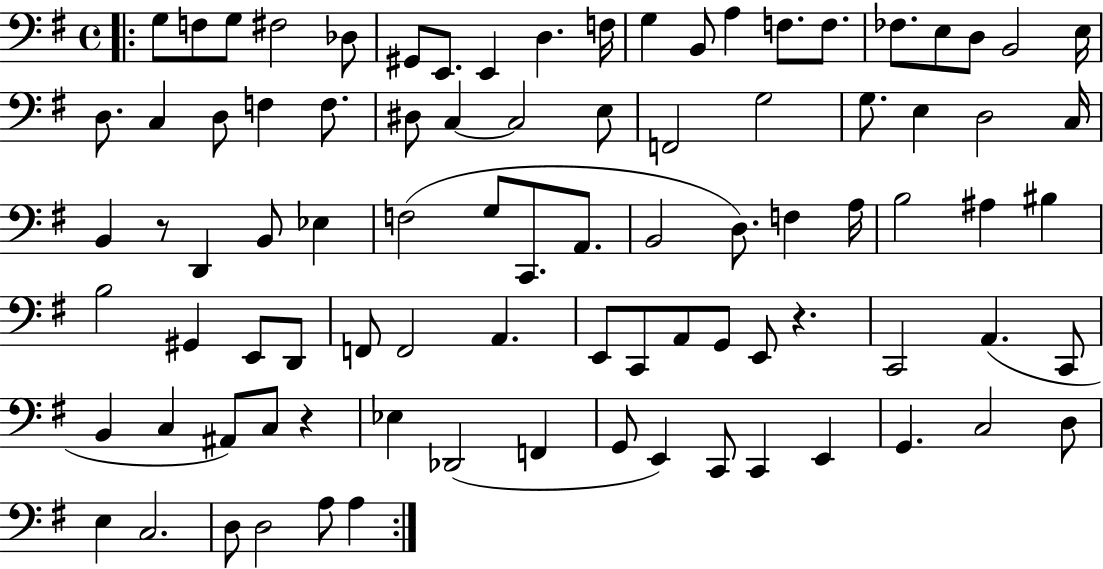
G3/e F3/e G3/e F#3/h Db3/e G#2/e E2/e. E2/q D3/q. F3/s G3/q B2/e A3/q F3/e. F3/e. Fb3/e. E3/e D3/e B2/h E3/s D3/e. C3/q D3/e F3/q F3/e. D#3/e C3/q C3/h E3/e F2/h G3/h G3/e. E3/q D3/h C3/s B2/q R/e D2/q B2/e Eb3/q F3/h G3/e C2/e. A2/e. B2/h D3/e. F3/q A3/s B3/h A#3/q B#3/q B3/h G#2/q E2/e D2/e F2/e F2/h A2/q. E2/e C2/e A2/e G2/e E2/e R/q. C2/h A2/q. C2/e B2/q C3/q A#2/e C3/e R/q Eb3/q Db2/h F2/q G2/e E2/q C2/e C2/q E2/q G2/q. C3/h D3/e E3/q C3/h. D3/e D3/h A3/e A3/q